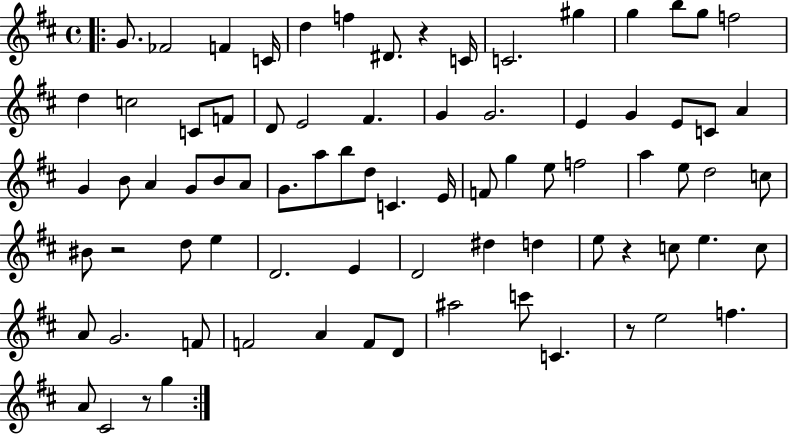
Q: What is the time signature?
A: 4/4